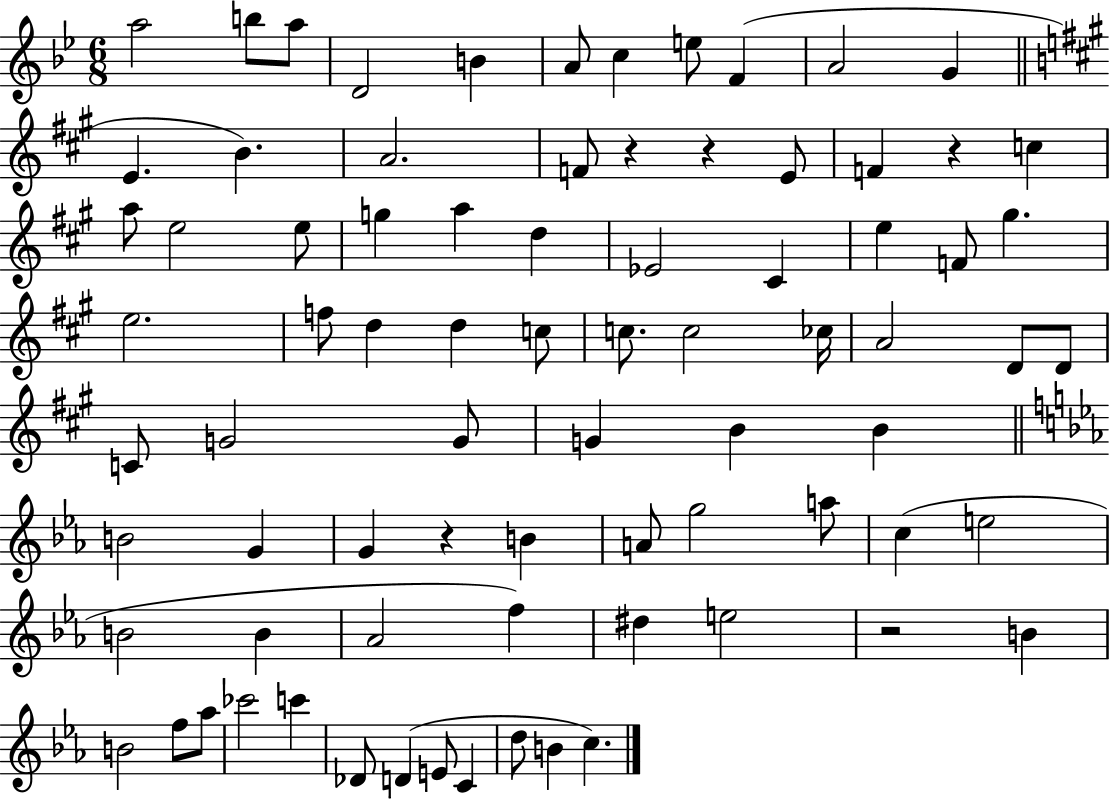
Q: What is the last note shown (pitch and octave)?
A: C5